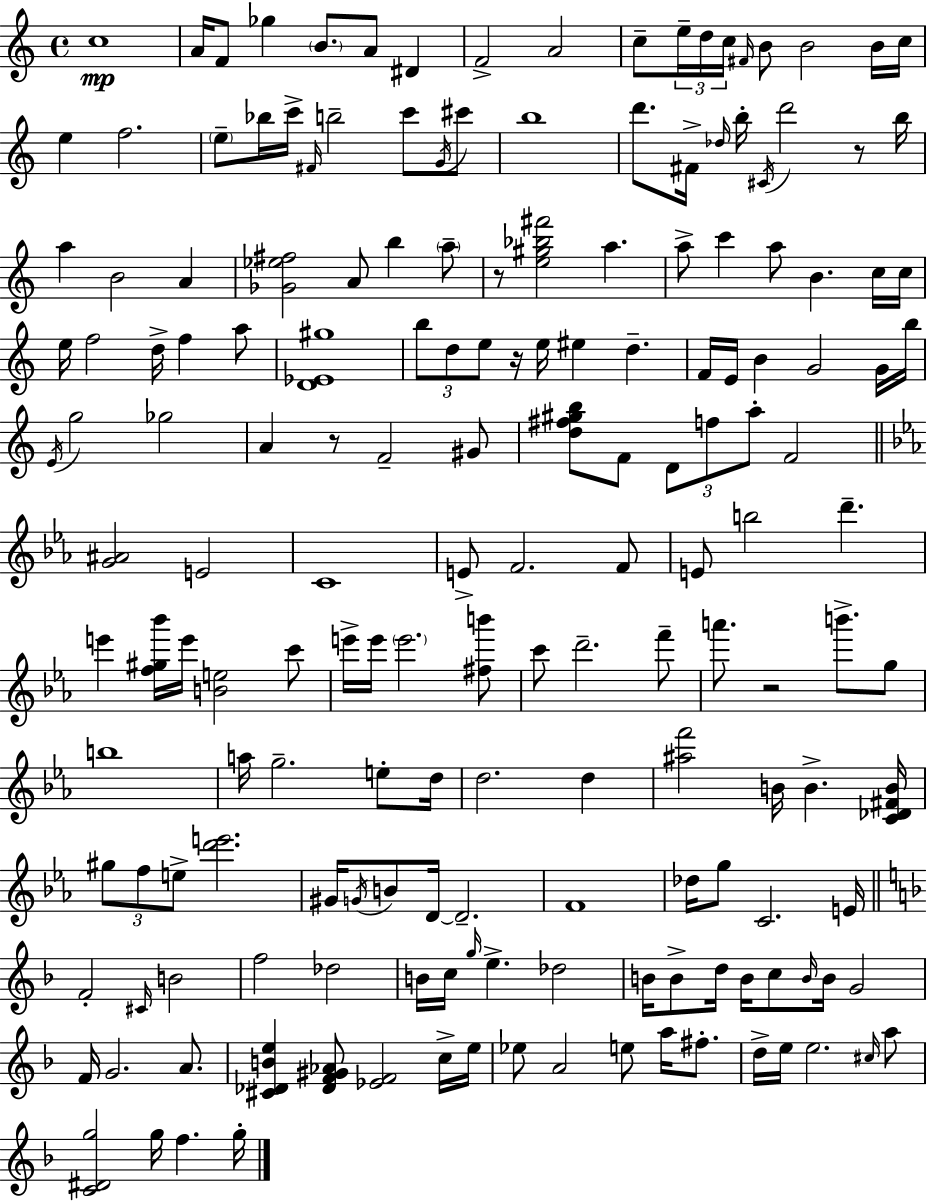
C5/w A4/s F4/e Gb5/q B4/e. A4/e D#4/q F4/h A4/h C5/e 3(E5/s D5/s C5/s) {F#4/s} B4/e B4/h B4/s C5/s E5/q F5/h. E5/e Bb5/s C6/s {F#4/s} B5/h C6/e {G4/s} C#6/e B5/w D6/e. F#4/s {Db5/s} B5/s {C#4/s} D6/h R/e B5/s A5/q B4/h A4/q [Gb4,Eb5,F#5]/h A4/e B5/q A5/e R/e [E5,G#5,Bb5,F#6]/h A5/q. A5/e C6/q A5/e B4/q. C5/s C5/s E5/s F5/h D5/s F5/q A5/e [D4,Eb4,G#5]/w 3(B5/e D5/e E5/e) R/s E5/s E#5/q D5/q. F4/s E4/s B4/q G4/h G4/s B5/s {E4/s} G5/h Gb5/h A4/q R/e F4/h G#4/e [D5,F#5,G#5,B5]/e F4/e 3(D4/e F5/e A5/e) F4/h [G4,A#4]/h E4/h C4/w E4/e F4/h. F4/e E4/e B5/h D6/q. E6/q [F5,G#5,Bb6]/s E6/s [B4,E5]/h C6/e E6/s E6/s E6/h. [F#5,B6]/e C6/e D6/h. F6/e A6/e. R/h B6/e. G5/e B5/w A5/s G5/h. E5/e D5/s D5/h. D5/q [A#5,F6]/h B4/s B4/q. [C4,Db4,F#4,B4]/s 3(G#5/e F5/e E5/e) [D6,E6]/h. G#4/s {G4/s} B4/e D4/s D4/h. F4/w Db5/s G5/e C4/h. E4/s F4/h {C#4/s} B4/h F5/h Db5/h B4/s C5/s {G5/s} E5/q. Db5/h B4/s B4/e D5/s B4/s C5/e {B4/s} B4/s G4/h F4/s G4/h. A4/e. [C#4,Db4,B4,E5]/q [Db4,F4,G#4,Ab4]/e [Eb4,F4]/h C5/s E5/s Eb5/e A4/h E5/e A5/s F#5/e. D5/s E5/s E5/h. {C#5/s} A5/e [C4,D#4,G5]/h G5/s F5/q. G5/s